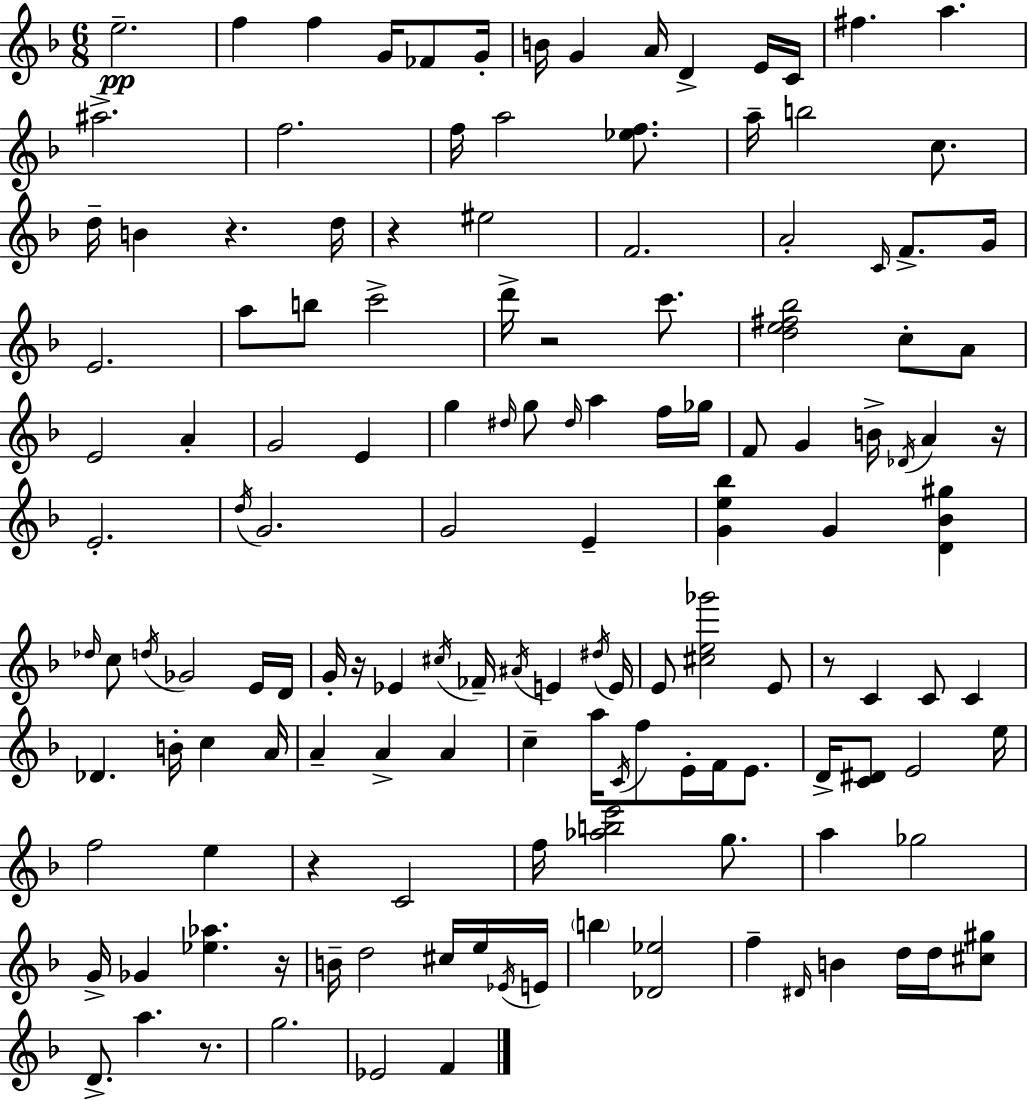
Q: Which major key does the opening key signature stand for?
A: F major